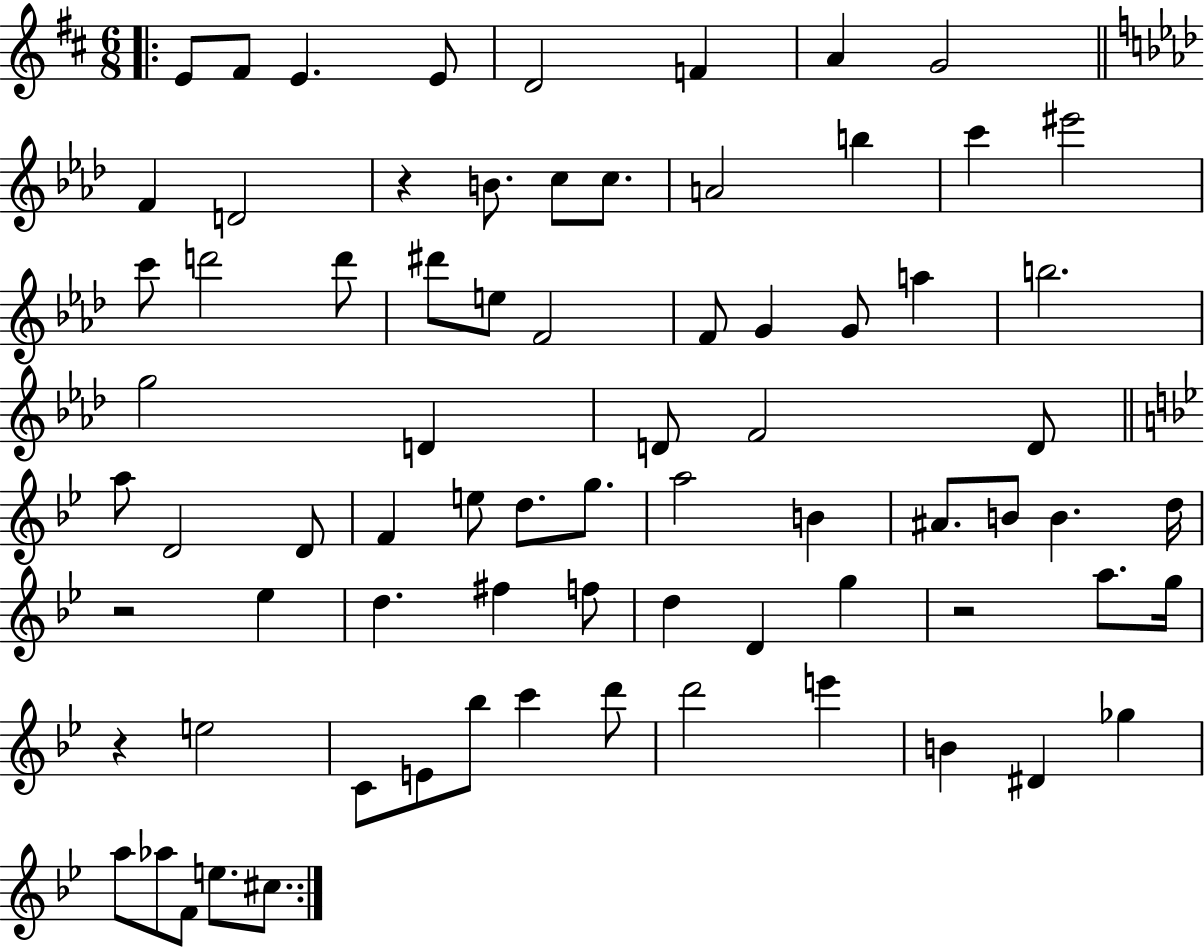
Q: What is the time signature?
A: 6/8